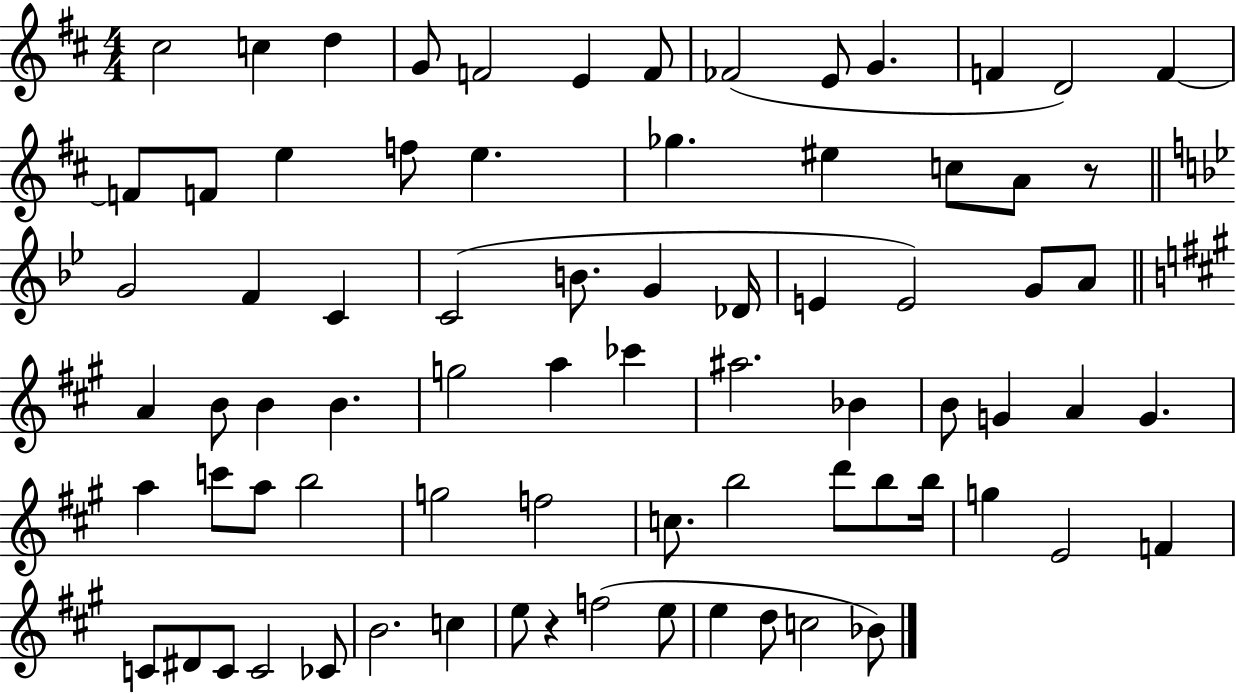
X:1
T:
M:4/4
L:1/8
K:D
c4 =c2 d2 | G =F4 E2 =F | (_F4 E G3 | =F2 D4) =F2- |
=F =F e2 =f e3 | _g3 ^e2 =c A z ||
K:Bb
G4 F2 C2 | (C4 =B3/2 G2 _D/2 | =E2 =E4) G A ||
K:A
A2 B B2 B3 | =g4 a2 _c'2 | ^a6 _B2 | B =G2 A2 =G3 |
a2 =c' a b4 | =g4 =f4 | =c3/2 b4 d' b b/2 | =g2 E4 =F2 |
=C ^D =C =C4 _C | B6 =c2 | e z2 (=f4 e | e2 d =c4 _B) |]